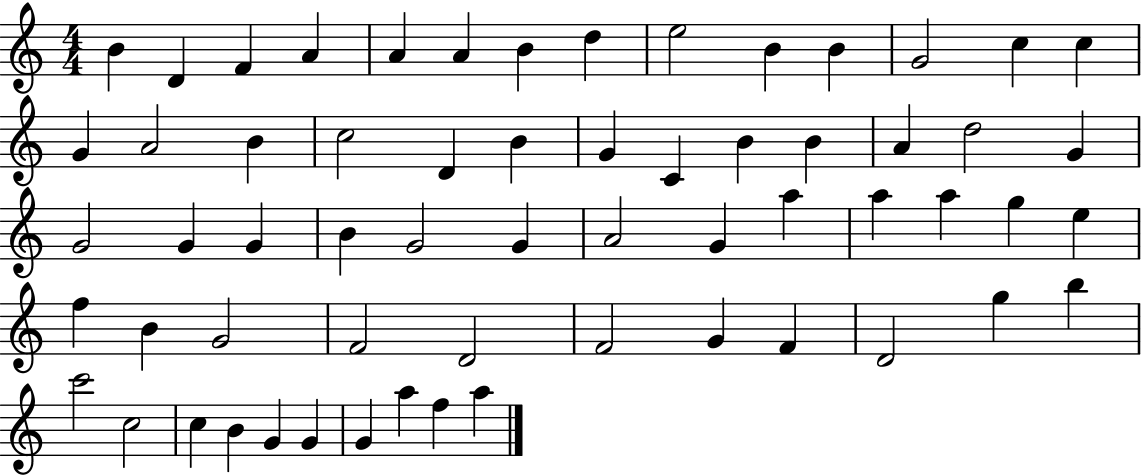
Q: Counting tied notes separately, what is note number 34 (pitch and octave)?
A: A4